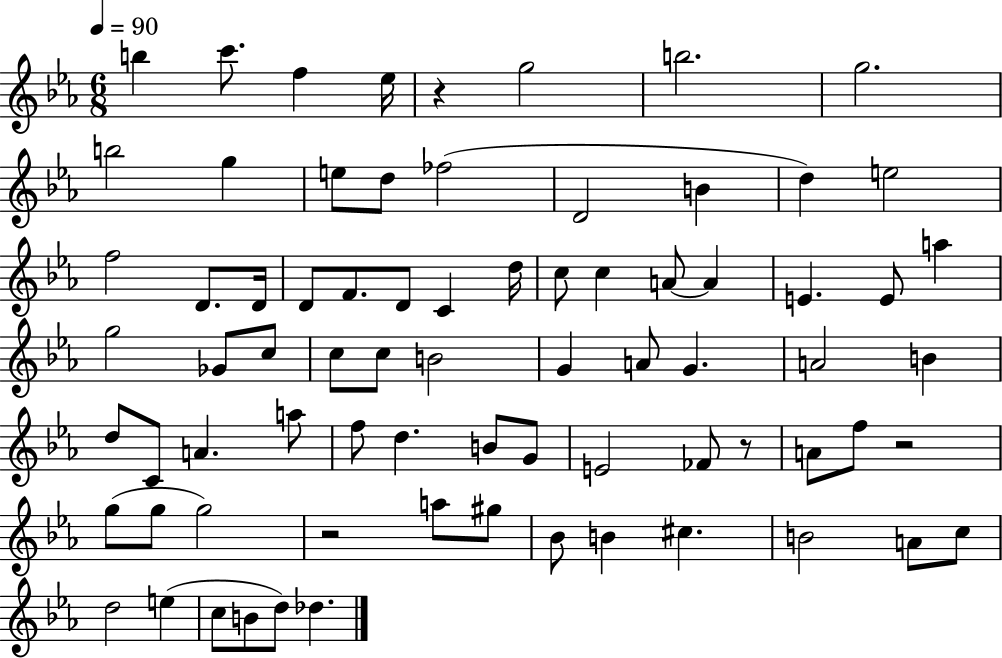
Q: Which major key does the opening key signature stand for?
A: Eb major